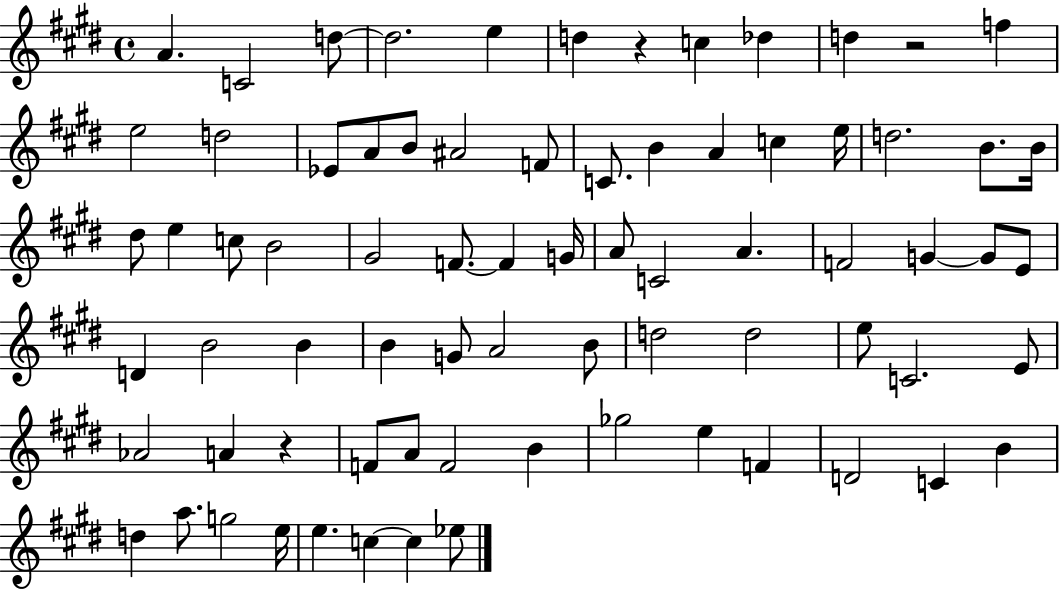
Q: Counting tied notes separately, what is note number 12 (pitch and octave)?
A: D5